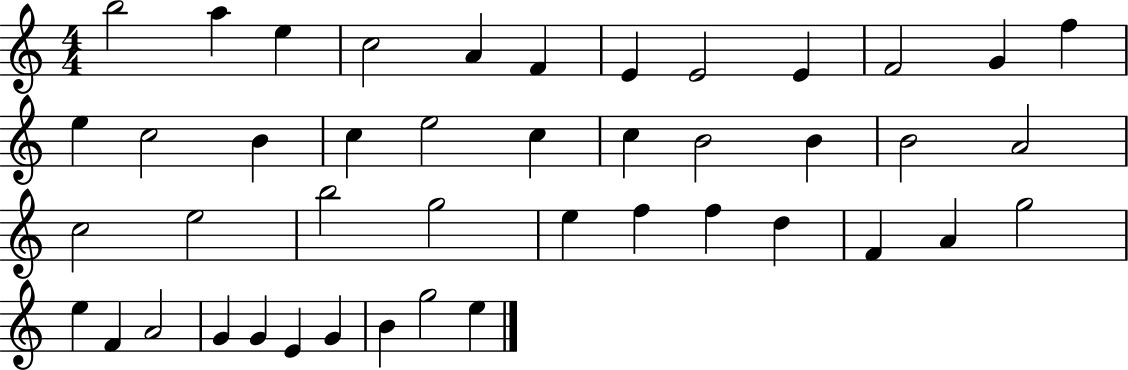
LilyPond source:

{
  \clef treble
  \numericTimeSignature
  \time 4/4
  \key c \major
  b''2 a''4 e''4 | c''2 a'4 f'4 | e'4 e'2 e'4 | f'2 g'4 f''4 | \break e''4 c''2 b'4 | c''4 e''2 c''4 | c''4 b'2 b'4 | b'2 a'2 | \break c''2 e''2 | b''2 g''2 | e''4 f''4 f''4 d''4 | f'4 a'4 g''2 | \break e''4 f'4 a'2 | g'4 g'4 e'4 g'4 | b'4 g''2 e''4 | \bar "|."
}